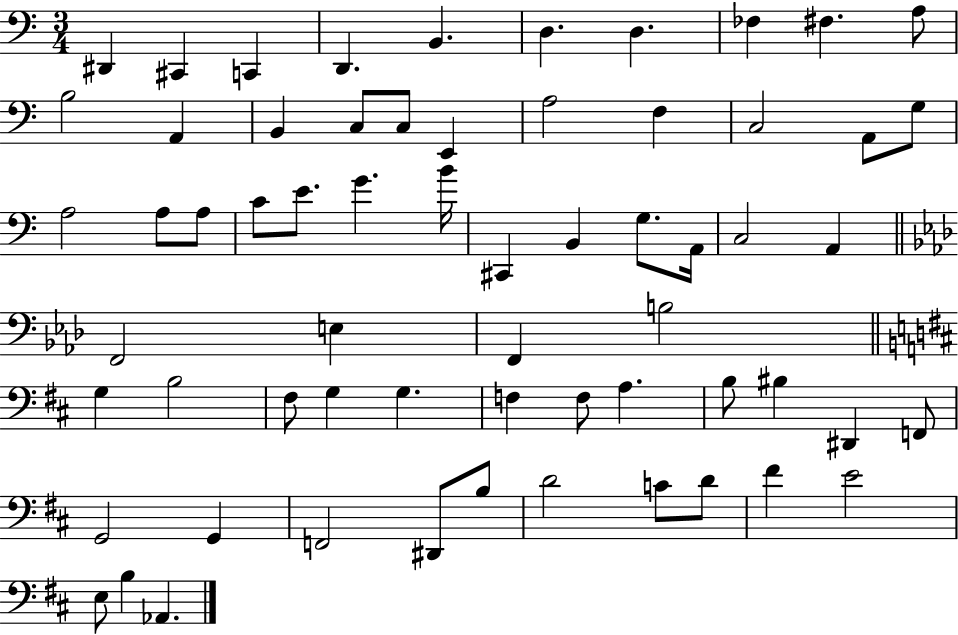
{
  \clef bass
  \numericTimeSignature
  \time 3/4
  \key c \major
  dis,4 cis,4 c,4 | d,4. b,4. | d4. d4. | fes4 fis4. a8 | \break b2 a,4 | b,4 c8 c8 e,4 | a2 f4 | c2 a,8 g8 | \break a2 a8 a8 | c'8 e'8. g'4. b'16 | cis,4 b,4 g8. a,16 | c2 a,4 | \break \bar "||" \break \key aes \major f,2 e4 | f,4 b2 | \bar "||" \break \key d \major g4 b2 | fis8 g4 g4. | f4 f8 a4. | b8 bis4 dis,4 f,8 | \break g,2 g,4 | f,2 dis,8 b8 | d'2 c'8 d'8 | fis'4 e'2 | \break e8 b4 aes,4. | \bar "|."
}